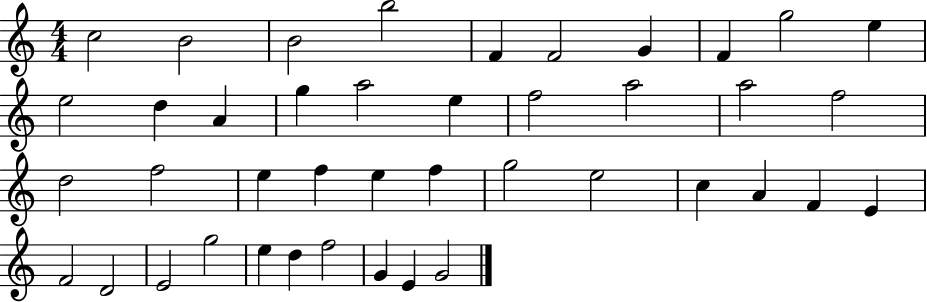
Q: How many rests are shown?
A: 0